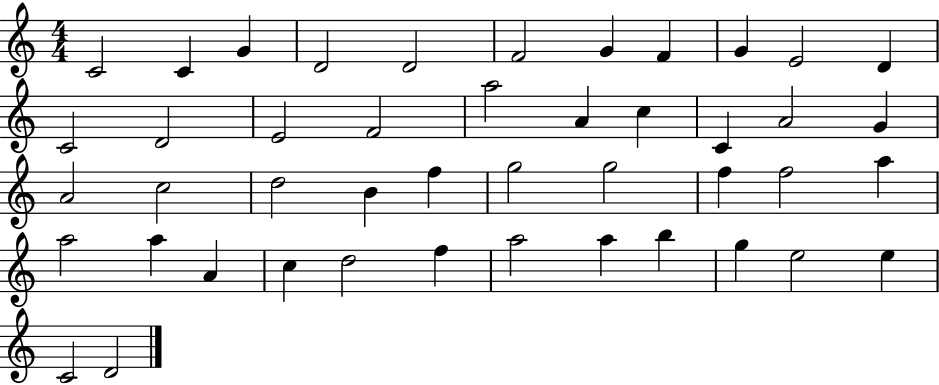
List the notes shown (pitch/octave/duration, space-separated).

C4/h C4/q G4/q D4/h D4/h F4/h G4/q F4/q G4/q E4/h D4/q C4/h D4/h E4/h F4/h A5/h A4/q C5/q C4/q A4/h G4/q A4/h C5/h D5/h B4/q F5/q G5/h G5/h F5/q F5/h A5/q A5/h A5/q A4/q C5/q D5/h F5/q A5/h A5/q B5/q G5/q E5/h E5/q C4/h D4/h